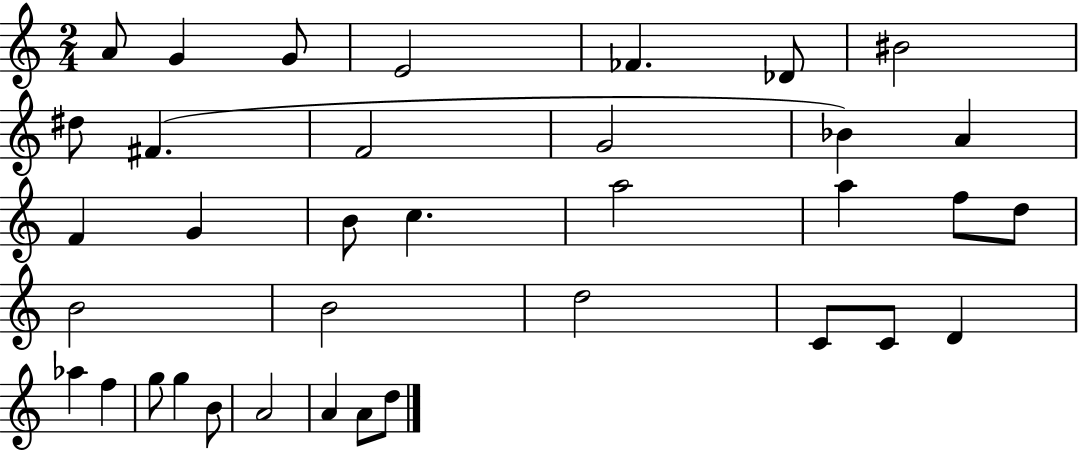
{
  \clef treble
  \numericTimeSignature
  \time 2/4
  \key c \major
  a'8 g'4 g'8 | e'2 | fes'4. des'8 | bis'2 | \break dis''8 fis'4.( | f'2 | g'2 | bes'4) a'4 | \break f'4 g'4 | b'8 c''4. | a''2 | a''4 f''8 d''8 | \break b'2 | b'2 | d''2 | c'8 c'8 d'4 | \break aes''4 f''4 | g''8 g''4 b'8 | a'2 | a'4 a'8 d''8 | \break \bar "|."
}